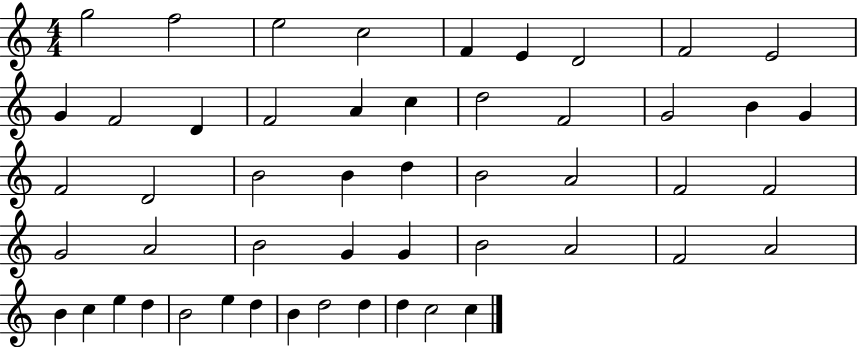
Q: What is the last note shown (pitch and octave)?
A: C5